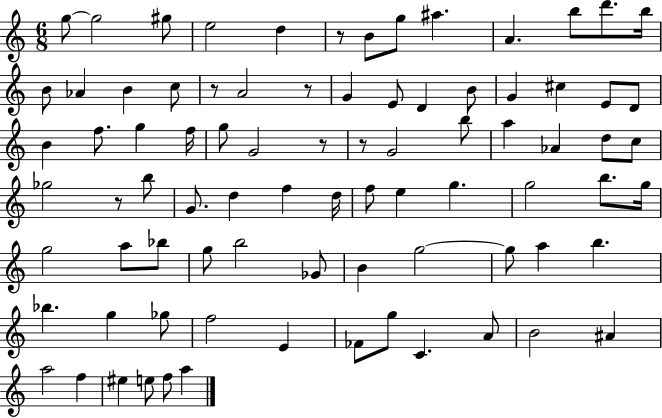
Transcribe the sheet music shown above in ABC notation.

X:1
T:
M:6/8
L:1/8
K:C
g- g4 ^g | e4 d2 | z B g ^a3 | A3 b d'3/2 b/2 |
B _A2 B2 c | z A4 z | G2 E D2 B | G2 ^c2 E D |
B2 f3/2 g2 f/2 | g G4 z | z G4 b | a2 _A2 d c |
_g4 z b | G3/2 d2 f2 d/2 | f e2 g3 | g4 b3/2 g/2 |
g4 a _b | g b4 _G | B2 g4- | g a2 b3 |
_b3 g2 _g | f4 E2 | _F g C3 A | B4 ^A2 |
a4 f2 | ^e2 =e f a2 |]